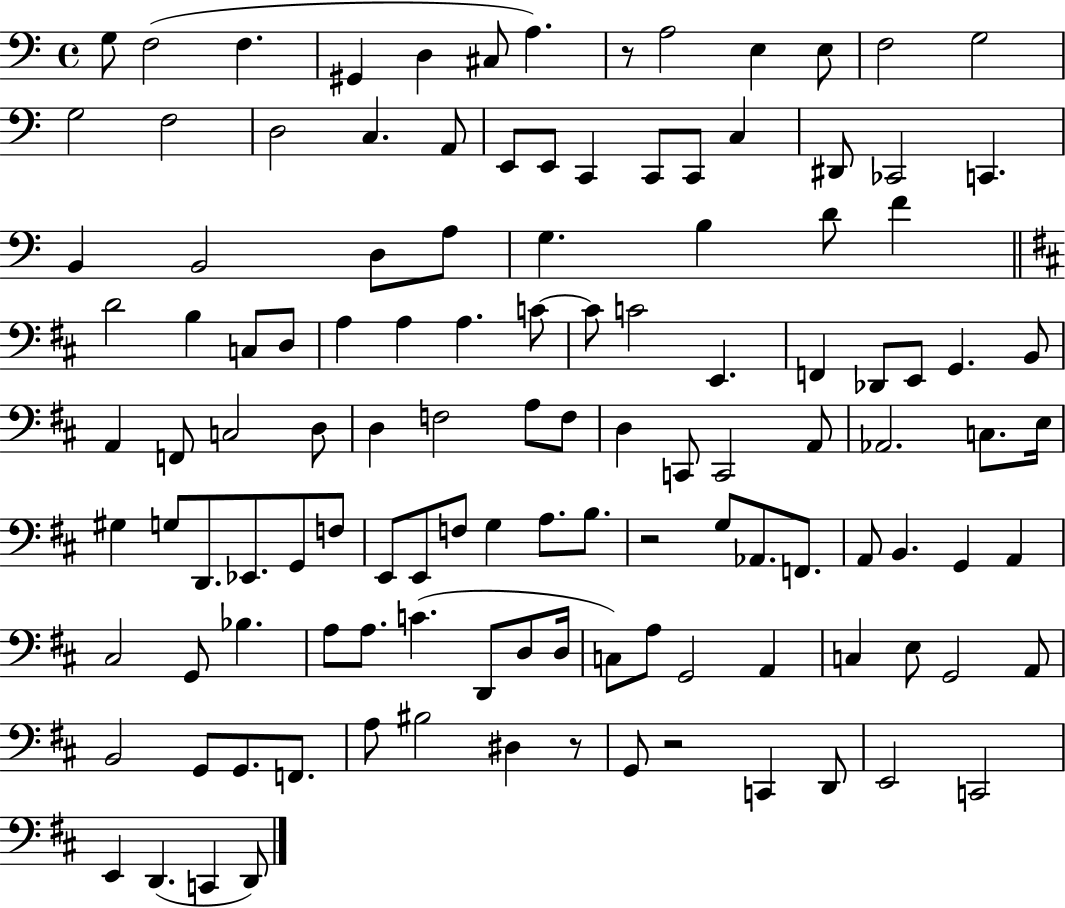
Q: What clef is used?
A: bass